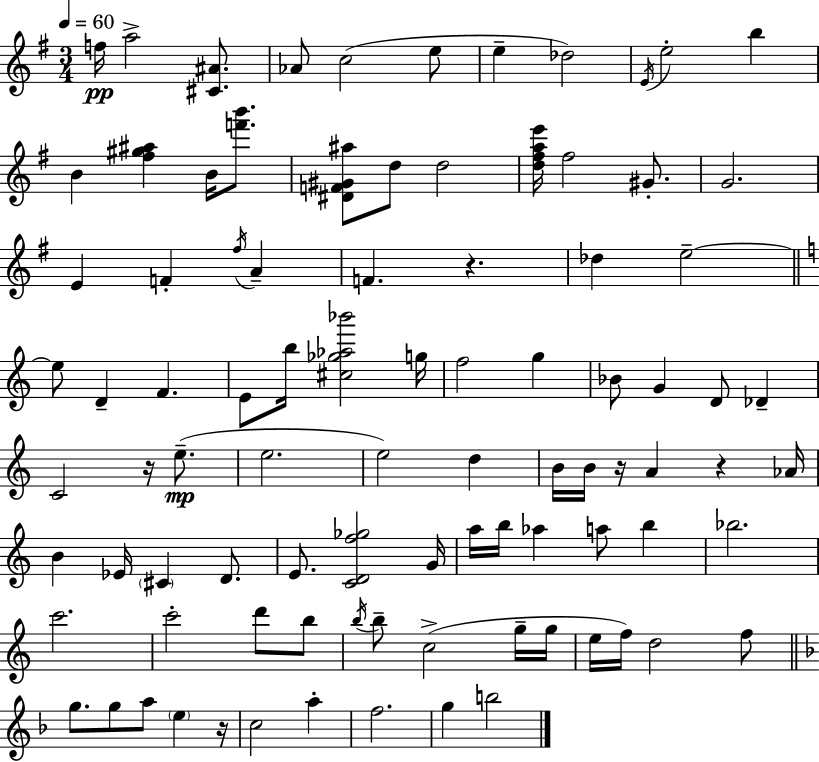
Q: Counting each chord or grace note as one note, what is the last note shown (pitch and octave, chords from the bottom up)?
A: B5